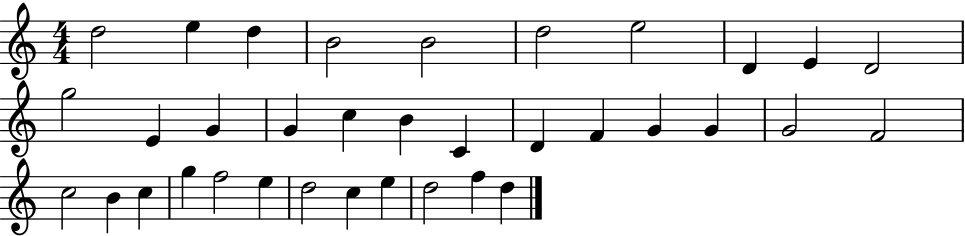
D5/h E5/q D5/q B4/h B4/h D5/h E5/h D4/q E4/q D4/h G5/h E4/q G4/q G4/q C5/q B4/q C4/q D4/q F4/q G4/q G4/q G4/h F4/h C5/h B4/q C5/q G5/q F5/h E5/q D5/h C5/q E5/q D5/h F5/q D5/q